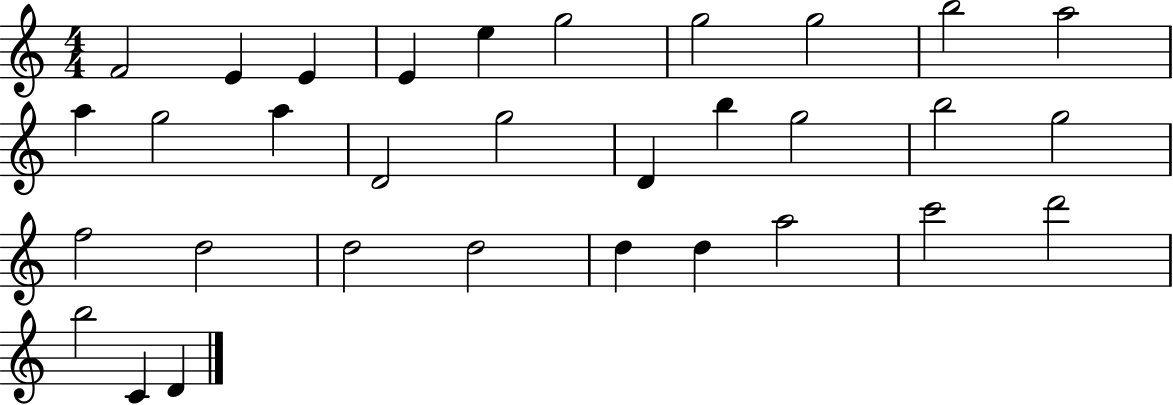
X:1
T:
M:4/4
L:1/8
K:C
F4 E2 E2 | E2 e2 g4 | g4 g4 | b4 a4 |
a2 g4 a2 | D4 g4 | D2 b2 g4 | b4 g4 |
f4 d4 | d4 d4 | d2 d2 a4 | c'4 d'4 |
b4 C2 D2 |]